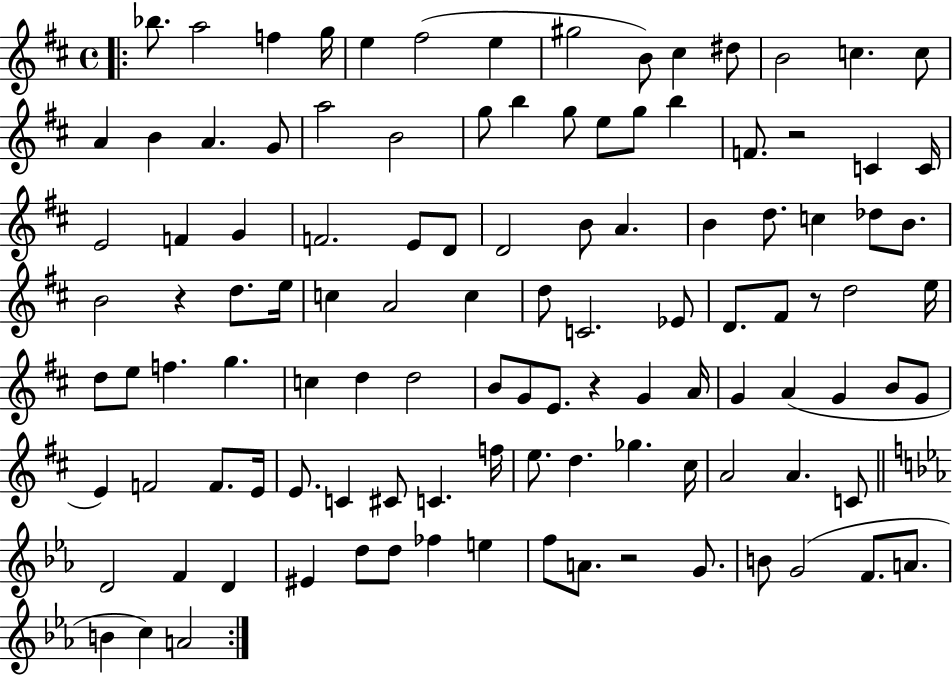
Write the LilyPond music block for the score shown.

{
  \clef treble
  \time 4/4
  \defaultTimeSignature
  \key d \major
  \repeat volta 2 { \bar ".|:" bes''8. a''2 f''4 g''16 | e''4 fis''2( e''4 | gis''2 b'8) cis''4 dis''8 | b'2 c''4. c''8 | \break a'4 b'4 a'4. g'8 | a''2 b'2 | g''8 b''4 g''8 e''8 g''8 b''4 | f'8. r2 c'4 c'16 | \break e'2 f'4 g'4 | f'2. e'8 d'8 | d'2 b'8 a'4. | b'4 d''8. c''4 des''8 b'8. | \break b'2 r4 d''8. e''16 | c''4 a'2 c''4 | d''8 c'2. ees'8 | d'8. fis'8 r8 d''2 e''16 | \break d''8 e''8 f''4. g''4. | c''4 d''4 d''2 | b'8 g'8 e'8. r4 g'4 a'16 | g'4 a'4( g'4 b'8 g'8 | \break e'4) f'2 f'8. e'16 | e'8. c'4 cis'8 c'4. f''16 | e''8. d''4. ges''4. cis''16 | a'2 a'4. c'8 | \break \bar "||" \break \key c \minor d'2 f'4 d'4 | eis'4 d''8 d''8 fes''4 e''4 | f''8 a'8. r2 g'8. | b'8 g'2( f'8. a'8. | \break b'4 c''4) a'2 | }
}